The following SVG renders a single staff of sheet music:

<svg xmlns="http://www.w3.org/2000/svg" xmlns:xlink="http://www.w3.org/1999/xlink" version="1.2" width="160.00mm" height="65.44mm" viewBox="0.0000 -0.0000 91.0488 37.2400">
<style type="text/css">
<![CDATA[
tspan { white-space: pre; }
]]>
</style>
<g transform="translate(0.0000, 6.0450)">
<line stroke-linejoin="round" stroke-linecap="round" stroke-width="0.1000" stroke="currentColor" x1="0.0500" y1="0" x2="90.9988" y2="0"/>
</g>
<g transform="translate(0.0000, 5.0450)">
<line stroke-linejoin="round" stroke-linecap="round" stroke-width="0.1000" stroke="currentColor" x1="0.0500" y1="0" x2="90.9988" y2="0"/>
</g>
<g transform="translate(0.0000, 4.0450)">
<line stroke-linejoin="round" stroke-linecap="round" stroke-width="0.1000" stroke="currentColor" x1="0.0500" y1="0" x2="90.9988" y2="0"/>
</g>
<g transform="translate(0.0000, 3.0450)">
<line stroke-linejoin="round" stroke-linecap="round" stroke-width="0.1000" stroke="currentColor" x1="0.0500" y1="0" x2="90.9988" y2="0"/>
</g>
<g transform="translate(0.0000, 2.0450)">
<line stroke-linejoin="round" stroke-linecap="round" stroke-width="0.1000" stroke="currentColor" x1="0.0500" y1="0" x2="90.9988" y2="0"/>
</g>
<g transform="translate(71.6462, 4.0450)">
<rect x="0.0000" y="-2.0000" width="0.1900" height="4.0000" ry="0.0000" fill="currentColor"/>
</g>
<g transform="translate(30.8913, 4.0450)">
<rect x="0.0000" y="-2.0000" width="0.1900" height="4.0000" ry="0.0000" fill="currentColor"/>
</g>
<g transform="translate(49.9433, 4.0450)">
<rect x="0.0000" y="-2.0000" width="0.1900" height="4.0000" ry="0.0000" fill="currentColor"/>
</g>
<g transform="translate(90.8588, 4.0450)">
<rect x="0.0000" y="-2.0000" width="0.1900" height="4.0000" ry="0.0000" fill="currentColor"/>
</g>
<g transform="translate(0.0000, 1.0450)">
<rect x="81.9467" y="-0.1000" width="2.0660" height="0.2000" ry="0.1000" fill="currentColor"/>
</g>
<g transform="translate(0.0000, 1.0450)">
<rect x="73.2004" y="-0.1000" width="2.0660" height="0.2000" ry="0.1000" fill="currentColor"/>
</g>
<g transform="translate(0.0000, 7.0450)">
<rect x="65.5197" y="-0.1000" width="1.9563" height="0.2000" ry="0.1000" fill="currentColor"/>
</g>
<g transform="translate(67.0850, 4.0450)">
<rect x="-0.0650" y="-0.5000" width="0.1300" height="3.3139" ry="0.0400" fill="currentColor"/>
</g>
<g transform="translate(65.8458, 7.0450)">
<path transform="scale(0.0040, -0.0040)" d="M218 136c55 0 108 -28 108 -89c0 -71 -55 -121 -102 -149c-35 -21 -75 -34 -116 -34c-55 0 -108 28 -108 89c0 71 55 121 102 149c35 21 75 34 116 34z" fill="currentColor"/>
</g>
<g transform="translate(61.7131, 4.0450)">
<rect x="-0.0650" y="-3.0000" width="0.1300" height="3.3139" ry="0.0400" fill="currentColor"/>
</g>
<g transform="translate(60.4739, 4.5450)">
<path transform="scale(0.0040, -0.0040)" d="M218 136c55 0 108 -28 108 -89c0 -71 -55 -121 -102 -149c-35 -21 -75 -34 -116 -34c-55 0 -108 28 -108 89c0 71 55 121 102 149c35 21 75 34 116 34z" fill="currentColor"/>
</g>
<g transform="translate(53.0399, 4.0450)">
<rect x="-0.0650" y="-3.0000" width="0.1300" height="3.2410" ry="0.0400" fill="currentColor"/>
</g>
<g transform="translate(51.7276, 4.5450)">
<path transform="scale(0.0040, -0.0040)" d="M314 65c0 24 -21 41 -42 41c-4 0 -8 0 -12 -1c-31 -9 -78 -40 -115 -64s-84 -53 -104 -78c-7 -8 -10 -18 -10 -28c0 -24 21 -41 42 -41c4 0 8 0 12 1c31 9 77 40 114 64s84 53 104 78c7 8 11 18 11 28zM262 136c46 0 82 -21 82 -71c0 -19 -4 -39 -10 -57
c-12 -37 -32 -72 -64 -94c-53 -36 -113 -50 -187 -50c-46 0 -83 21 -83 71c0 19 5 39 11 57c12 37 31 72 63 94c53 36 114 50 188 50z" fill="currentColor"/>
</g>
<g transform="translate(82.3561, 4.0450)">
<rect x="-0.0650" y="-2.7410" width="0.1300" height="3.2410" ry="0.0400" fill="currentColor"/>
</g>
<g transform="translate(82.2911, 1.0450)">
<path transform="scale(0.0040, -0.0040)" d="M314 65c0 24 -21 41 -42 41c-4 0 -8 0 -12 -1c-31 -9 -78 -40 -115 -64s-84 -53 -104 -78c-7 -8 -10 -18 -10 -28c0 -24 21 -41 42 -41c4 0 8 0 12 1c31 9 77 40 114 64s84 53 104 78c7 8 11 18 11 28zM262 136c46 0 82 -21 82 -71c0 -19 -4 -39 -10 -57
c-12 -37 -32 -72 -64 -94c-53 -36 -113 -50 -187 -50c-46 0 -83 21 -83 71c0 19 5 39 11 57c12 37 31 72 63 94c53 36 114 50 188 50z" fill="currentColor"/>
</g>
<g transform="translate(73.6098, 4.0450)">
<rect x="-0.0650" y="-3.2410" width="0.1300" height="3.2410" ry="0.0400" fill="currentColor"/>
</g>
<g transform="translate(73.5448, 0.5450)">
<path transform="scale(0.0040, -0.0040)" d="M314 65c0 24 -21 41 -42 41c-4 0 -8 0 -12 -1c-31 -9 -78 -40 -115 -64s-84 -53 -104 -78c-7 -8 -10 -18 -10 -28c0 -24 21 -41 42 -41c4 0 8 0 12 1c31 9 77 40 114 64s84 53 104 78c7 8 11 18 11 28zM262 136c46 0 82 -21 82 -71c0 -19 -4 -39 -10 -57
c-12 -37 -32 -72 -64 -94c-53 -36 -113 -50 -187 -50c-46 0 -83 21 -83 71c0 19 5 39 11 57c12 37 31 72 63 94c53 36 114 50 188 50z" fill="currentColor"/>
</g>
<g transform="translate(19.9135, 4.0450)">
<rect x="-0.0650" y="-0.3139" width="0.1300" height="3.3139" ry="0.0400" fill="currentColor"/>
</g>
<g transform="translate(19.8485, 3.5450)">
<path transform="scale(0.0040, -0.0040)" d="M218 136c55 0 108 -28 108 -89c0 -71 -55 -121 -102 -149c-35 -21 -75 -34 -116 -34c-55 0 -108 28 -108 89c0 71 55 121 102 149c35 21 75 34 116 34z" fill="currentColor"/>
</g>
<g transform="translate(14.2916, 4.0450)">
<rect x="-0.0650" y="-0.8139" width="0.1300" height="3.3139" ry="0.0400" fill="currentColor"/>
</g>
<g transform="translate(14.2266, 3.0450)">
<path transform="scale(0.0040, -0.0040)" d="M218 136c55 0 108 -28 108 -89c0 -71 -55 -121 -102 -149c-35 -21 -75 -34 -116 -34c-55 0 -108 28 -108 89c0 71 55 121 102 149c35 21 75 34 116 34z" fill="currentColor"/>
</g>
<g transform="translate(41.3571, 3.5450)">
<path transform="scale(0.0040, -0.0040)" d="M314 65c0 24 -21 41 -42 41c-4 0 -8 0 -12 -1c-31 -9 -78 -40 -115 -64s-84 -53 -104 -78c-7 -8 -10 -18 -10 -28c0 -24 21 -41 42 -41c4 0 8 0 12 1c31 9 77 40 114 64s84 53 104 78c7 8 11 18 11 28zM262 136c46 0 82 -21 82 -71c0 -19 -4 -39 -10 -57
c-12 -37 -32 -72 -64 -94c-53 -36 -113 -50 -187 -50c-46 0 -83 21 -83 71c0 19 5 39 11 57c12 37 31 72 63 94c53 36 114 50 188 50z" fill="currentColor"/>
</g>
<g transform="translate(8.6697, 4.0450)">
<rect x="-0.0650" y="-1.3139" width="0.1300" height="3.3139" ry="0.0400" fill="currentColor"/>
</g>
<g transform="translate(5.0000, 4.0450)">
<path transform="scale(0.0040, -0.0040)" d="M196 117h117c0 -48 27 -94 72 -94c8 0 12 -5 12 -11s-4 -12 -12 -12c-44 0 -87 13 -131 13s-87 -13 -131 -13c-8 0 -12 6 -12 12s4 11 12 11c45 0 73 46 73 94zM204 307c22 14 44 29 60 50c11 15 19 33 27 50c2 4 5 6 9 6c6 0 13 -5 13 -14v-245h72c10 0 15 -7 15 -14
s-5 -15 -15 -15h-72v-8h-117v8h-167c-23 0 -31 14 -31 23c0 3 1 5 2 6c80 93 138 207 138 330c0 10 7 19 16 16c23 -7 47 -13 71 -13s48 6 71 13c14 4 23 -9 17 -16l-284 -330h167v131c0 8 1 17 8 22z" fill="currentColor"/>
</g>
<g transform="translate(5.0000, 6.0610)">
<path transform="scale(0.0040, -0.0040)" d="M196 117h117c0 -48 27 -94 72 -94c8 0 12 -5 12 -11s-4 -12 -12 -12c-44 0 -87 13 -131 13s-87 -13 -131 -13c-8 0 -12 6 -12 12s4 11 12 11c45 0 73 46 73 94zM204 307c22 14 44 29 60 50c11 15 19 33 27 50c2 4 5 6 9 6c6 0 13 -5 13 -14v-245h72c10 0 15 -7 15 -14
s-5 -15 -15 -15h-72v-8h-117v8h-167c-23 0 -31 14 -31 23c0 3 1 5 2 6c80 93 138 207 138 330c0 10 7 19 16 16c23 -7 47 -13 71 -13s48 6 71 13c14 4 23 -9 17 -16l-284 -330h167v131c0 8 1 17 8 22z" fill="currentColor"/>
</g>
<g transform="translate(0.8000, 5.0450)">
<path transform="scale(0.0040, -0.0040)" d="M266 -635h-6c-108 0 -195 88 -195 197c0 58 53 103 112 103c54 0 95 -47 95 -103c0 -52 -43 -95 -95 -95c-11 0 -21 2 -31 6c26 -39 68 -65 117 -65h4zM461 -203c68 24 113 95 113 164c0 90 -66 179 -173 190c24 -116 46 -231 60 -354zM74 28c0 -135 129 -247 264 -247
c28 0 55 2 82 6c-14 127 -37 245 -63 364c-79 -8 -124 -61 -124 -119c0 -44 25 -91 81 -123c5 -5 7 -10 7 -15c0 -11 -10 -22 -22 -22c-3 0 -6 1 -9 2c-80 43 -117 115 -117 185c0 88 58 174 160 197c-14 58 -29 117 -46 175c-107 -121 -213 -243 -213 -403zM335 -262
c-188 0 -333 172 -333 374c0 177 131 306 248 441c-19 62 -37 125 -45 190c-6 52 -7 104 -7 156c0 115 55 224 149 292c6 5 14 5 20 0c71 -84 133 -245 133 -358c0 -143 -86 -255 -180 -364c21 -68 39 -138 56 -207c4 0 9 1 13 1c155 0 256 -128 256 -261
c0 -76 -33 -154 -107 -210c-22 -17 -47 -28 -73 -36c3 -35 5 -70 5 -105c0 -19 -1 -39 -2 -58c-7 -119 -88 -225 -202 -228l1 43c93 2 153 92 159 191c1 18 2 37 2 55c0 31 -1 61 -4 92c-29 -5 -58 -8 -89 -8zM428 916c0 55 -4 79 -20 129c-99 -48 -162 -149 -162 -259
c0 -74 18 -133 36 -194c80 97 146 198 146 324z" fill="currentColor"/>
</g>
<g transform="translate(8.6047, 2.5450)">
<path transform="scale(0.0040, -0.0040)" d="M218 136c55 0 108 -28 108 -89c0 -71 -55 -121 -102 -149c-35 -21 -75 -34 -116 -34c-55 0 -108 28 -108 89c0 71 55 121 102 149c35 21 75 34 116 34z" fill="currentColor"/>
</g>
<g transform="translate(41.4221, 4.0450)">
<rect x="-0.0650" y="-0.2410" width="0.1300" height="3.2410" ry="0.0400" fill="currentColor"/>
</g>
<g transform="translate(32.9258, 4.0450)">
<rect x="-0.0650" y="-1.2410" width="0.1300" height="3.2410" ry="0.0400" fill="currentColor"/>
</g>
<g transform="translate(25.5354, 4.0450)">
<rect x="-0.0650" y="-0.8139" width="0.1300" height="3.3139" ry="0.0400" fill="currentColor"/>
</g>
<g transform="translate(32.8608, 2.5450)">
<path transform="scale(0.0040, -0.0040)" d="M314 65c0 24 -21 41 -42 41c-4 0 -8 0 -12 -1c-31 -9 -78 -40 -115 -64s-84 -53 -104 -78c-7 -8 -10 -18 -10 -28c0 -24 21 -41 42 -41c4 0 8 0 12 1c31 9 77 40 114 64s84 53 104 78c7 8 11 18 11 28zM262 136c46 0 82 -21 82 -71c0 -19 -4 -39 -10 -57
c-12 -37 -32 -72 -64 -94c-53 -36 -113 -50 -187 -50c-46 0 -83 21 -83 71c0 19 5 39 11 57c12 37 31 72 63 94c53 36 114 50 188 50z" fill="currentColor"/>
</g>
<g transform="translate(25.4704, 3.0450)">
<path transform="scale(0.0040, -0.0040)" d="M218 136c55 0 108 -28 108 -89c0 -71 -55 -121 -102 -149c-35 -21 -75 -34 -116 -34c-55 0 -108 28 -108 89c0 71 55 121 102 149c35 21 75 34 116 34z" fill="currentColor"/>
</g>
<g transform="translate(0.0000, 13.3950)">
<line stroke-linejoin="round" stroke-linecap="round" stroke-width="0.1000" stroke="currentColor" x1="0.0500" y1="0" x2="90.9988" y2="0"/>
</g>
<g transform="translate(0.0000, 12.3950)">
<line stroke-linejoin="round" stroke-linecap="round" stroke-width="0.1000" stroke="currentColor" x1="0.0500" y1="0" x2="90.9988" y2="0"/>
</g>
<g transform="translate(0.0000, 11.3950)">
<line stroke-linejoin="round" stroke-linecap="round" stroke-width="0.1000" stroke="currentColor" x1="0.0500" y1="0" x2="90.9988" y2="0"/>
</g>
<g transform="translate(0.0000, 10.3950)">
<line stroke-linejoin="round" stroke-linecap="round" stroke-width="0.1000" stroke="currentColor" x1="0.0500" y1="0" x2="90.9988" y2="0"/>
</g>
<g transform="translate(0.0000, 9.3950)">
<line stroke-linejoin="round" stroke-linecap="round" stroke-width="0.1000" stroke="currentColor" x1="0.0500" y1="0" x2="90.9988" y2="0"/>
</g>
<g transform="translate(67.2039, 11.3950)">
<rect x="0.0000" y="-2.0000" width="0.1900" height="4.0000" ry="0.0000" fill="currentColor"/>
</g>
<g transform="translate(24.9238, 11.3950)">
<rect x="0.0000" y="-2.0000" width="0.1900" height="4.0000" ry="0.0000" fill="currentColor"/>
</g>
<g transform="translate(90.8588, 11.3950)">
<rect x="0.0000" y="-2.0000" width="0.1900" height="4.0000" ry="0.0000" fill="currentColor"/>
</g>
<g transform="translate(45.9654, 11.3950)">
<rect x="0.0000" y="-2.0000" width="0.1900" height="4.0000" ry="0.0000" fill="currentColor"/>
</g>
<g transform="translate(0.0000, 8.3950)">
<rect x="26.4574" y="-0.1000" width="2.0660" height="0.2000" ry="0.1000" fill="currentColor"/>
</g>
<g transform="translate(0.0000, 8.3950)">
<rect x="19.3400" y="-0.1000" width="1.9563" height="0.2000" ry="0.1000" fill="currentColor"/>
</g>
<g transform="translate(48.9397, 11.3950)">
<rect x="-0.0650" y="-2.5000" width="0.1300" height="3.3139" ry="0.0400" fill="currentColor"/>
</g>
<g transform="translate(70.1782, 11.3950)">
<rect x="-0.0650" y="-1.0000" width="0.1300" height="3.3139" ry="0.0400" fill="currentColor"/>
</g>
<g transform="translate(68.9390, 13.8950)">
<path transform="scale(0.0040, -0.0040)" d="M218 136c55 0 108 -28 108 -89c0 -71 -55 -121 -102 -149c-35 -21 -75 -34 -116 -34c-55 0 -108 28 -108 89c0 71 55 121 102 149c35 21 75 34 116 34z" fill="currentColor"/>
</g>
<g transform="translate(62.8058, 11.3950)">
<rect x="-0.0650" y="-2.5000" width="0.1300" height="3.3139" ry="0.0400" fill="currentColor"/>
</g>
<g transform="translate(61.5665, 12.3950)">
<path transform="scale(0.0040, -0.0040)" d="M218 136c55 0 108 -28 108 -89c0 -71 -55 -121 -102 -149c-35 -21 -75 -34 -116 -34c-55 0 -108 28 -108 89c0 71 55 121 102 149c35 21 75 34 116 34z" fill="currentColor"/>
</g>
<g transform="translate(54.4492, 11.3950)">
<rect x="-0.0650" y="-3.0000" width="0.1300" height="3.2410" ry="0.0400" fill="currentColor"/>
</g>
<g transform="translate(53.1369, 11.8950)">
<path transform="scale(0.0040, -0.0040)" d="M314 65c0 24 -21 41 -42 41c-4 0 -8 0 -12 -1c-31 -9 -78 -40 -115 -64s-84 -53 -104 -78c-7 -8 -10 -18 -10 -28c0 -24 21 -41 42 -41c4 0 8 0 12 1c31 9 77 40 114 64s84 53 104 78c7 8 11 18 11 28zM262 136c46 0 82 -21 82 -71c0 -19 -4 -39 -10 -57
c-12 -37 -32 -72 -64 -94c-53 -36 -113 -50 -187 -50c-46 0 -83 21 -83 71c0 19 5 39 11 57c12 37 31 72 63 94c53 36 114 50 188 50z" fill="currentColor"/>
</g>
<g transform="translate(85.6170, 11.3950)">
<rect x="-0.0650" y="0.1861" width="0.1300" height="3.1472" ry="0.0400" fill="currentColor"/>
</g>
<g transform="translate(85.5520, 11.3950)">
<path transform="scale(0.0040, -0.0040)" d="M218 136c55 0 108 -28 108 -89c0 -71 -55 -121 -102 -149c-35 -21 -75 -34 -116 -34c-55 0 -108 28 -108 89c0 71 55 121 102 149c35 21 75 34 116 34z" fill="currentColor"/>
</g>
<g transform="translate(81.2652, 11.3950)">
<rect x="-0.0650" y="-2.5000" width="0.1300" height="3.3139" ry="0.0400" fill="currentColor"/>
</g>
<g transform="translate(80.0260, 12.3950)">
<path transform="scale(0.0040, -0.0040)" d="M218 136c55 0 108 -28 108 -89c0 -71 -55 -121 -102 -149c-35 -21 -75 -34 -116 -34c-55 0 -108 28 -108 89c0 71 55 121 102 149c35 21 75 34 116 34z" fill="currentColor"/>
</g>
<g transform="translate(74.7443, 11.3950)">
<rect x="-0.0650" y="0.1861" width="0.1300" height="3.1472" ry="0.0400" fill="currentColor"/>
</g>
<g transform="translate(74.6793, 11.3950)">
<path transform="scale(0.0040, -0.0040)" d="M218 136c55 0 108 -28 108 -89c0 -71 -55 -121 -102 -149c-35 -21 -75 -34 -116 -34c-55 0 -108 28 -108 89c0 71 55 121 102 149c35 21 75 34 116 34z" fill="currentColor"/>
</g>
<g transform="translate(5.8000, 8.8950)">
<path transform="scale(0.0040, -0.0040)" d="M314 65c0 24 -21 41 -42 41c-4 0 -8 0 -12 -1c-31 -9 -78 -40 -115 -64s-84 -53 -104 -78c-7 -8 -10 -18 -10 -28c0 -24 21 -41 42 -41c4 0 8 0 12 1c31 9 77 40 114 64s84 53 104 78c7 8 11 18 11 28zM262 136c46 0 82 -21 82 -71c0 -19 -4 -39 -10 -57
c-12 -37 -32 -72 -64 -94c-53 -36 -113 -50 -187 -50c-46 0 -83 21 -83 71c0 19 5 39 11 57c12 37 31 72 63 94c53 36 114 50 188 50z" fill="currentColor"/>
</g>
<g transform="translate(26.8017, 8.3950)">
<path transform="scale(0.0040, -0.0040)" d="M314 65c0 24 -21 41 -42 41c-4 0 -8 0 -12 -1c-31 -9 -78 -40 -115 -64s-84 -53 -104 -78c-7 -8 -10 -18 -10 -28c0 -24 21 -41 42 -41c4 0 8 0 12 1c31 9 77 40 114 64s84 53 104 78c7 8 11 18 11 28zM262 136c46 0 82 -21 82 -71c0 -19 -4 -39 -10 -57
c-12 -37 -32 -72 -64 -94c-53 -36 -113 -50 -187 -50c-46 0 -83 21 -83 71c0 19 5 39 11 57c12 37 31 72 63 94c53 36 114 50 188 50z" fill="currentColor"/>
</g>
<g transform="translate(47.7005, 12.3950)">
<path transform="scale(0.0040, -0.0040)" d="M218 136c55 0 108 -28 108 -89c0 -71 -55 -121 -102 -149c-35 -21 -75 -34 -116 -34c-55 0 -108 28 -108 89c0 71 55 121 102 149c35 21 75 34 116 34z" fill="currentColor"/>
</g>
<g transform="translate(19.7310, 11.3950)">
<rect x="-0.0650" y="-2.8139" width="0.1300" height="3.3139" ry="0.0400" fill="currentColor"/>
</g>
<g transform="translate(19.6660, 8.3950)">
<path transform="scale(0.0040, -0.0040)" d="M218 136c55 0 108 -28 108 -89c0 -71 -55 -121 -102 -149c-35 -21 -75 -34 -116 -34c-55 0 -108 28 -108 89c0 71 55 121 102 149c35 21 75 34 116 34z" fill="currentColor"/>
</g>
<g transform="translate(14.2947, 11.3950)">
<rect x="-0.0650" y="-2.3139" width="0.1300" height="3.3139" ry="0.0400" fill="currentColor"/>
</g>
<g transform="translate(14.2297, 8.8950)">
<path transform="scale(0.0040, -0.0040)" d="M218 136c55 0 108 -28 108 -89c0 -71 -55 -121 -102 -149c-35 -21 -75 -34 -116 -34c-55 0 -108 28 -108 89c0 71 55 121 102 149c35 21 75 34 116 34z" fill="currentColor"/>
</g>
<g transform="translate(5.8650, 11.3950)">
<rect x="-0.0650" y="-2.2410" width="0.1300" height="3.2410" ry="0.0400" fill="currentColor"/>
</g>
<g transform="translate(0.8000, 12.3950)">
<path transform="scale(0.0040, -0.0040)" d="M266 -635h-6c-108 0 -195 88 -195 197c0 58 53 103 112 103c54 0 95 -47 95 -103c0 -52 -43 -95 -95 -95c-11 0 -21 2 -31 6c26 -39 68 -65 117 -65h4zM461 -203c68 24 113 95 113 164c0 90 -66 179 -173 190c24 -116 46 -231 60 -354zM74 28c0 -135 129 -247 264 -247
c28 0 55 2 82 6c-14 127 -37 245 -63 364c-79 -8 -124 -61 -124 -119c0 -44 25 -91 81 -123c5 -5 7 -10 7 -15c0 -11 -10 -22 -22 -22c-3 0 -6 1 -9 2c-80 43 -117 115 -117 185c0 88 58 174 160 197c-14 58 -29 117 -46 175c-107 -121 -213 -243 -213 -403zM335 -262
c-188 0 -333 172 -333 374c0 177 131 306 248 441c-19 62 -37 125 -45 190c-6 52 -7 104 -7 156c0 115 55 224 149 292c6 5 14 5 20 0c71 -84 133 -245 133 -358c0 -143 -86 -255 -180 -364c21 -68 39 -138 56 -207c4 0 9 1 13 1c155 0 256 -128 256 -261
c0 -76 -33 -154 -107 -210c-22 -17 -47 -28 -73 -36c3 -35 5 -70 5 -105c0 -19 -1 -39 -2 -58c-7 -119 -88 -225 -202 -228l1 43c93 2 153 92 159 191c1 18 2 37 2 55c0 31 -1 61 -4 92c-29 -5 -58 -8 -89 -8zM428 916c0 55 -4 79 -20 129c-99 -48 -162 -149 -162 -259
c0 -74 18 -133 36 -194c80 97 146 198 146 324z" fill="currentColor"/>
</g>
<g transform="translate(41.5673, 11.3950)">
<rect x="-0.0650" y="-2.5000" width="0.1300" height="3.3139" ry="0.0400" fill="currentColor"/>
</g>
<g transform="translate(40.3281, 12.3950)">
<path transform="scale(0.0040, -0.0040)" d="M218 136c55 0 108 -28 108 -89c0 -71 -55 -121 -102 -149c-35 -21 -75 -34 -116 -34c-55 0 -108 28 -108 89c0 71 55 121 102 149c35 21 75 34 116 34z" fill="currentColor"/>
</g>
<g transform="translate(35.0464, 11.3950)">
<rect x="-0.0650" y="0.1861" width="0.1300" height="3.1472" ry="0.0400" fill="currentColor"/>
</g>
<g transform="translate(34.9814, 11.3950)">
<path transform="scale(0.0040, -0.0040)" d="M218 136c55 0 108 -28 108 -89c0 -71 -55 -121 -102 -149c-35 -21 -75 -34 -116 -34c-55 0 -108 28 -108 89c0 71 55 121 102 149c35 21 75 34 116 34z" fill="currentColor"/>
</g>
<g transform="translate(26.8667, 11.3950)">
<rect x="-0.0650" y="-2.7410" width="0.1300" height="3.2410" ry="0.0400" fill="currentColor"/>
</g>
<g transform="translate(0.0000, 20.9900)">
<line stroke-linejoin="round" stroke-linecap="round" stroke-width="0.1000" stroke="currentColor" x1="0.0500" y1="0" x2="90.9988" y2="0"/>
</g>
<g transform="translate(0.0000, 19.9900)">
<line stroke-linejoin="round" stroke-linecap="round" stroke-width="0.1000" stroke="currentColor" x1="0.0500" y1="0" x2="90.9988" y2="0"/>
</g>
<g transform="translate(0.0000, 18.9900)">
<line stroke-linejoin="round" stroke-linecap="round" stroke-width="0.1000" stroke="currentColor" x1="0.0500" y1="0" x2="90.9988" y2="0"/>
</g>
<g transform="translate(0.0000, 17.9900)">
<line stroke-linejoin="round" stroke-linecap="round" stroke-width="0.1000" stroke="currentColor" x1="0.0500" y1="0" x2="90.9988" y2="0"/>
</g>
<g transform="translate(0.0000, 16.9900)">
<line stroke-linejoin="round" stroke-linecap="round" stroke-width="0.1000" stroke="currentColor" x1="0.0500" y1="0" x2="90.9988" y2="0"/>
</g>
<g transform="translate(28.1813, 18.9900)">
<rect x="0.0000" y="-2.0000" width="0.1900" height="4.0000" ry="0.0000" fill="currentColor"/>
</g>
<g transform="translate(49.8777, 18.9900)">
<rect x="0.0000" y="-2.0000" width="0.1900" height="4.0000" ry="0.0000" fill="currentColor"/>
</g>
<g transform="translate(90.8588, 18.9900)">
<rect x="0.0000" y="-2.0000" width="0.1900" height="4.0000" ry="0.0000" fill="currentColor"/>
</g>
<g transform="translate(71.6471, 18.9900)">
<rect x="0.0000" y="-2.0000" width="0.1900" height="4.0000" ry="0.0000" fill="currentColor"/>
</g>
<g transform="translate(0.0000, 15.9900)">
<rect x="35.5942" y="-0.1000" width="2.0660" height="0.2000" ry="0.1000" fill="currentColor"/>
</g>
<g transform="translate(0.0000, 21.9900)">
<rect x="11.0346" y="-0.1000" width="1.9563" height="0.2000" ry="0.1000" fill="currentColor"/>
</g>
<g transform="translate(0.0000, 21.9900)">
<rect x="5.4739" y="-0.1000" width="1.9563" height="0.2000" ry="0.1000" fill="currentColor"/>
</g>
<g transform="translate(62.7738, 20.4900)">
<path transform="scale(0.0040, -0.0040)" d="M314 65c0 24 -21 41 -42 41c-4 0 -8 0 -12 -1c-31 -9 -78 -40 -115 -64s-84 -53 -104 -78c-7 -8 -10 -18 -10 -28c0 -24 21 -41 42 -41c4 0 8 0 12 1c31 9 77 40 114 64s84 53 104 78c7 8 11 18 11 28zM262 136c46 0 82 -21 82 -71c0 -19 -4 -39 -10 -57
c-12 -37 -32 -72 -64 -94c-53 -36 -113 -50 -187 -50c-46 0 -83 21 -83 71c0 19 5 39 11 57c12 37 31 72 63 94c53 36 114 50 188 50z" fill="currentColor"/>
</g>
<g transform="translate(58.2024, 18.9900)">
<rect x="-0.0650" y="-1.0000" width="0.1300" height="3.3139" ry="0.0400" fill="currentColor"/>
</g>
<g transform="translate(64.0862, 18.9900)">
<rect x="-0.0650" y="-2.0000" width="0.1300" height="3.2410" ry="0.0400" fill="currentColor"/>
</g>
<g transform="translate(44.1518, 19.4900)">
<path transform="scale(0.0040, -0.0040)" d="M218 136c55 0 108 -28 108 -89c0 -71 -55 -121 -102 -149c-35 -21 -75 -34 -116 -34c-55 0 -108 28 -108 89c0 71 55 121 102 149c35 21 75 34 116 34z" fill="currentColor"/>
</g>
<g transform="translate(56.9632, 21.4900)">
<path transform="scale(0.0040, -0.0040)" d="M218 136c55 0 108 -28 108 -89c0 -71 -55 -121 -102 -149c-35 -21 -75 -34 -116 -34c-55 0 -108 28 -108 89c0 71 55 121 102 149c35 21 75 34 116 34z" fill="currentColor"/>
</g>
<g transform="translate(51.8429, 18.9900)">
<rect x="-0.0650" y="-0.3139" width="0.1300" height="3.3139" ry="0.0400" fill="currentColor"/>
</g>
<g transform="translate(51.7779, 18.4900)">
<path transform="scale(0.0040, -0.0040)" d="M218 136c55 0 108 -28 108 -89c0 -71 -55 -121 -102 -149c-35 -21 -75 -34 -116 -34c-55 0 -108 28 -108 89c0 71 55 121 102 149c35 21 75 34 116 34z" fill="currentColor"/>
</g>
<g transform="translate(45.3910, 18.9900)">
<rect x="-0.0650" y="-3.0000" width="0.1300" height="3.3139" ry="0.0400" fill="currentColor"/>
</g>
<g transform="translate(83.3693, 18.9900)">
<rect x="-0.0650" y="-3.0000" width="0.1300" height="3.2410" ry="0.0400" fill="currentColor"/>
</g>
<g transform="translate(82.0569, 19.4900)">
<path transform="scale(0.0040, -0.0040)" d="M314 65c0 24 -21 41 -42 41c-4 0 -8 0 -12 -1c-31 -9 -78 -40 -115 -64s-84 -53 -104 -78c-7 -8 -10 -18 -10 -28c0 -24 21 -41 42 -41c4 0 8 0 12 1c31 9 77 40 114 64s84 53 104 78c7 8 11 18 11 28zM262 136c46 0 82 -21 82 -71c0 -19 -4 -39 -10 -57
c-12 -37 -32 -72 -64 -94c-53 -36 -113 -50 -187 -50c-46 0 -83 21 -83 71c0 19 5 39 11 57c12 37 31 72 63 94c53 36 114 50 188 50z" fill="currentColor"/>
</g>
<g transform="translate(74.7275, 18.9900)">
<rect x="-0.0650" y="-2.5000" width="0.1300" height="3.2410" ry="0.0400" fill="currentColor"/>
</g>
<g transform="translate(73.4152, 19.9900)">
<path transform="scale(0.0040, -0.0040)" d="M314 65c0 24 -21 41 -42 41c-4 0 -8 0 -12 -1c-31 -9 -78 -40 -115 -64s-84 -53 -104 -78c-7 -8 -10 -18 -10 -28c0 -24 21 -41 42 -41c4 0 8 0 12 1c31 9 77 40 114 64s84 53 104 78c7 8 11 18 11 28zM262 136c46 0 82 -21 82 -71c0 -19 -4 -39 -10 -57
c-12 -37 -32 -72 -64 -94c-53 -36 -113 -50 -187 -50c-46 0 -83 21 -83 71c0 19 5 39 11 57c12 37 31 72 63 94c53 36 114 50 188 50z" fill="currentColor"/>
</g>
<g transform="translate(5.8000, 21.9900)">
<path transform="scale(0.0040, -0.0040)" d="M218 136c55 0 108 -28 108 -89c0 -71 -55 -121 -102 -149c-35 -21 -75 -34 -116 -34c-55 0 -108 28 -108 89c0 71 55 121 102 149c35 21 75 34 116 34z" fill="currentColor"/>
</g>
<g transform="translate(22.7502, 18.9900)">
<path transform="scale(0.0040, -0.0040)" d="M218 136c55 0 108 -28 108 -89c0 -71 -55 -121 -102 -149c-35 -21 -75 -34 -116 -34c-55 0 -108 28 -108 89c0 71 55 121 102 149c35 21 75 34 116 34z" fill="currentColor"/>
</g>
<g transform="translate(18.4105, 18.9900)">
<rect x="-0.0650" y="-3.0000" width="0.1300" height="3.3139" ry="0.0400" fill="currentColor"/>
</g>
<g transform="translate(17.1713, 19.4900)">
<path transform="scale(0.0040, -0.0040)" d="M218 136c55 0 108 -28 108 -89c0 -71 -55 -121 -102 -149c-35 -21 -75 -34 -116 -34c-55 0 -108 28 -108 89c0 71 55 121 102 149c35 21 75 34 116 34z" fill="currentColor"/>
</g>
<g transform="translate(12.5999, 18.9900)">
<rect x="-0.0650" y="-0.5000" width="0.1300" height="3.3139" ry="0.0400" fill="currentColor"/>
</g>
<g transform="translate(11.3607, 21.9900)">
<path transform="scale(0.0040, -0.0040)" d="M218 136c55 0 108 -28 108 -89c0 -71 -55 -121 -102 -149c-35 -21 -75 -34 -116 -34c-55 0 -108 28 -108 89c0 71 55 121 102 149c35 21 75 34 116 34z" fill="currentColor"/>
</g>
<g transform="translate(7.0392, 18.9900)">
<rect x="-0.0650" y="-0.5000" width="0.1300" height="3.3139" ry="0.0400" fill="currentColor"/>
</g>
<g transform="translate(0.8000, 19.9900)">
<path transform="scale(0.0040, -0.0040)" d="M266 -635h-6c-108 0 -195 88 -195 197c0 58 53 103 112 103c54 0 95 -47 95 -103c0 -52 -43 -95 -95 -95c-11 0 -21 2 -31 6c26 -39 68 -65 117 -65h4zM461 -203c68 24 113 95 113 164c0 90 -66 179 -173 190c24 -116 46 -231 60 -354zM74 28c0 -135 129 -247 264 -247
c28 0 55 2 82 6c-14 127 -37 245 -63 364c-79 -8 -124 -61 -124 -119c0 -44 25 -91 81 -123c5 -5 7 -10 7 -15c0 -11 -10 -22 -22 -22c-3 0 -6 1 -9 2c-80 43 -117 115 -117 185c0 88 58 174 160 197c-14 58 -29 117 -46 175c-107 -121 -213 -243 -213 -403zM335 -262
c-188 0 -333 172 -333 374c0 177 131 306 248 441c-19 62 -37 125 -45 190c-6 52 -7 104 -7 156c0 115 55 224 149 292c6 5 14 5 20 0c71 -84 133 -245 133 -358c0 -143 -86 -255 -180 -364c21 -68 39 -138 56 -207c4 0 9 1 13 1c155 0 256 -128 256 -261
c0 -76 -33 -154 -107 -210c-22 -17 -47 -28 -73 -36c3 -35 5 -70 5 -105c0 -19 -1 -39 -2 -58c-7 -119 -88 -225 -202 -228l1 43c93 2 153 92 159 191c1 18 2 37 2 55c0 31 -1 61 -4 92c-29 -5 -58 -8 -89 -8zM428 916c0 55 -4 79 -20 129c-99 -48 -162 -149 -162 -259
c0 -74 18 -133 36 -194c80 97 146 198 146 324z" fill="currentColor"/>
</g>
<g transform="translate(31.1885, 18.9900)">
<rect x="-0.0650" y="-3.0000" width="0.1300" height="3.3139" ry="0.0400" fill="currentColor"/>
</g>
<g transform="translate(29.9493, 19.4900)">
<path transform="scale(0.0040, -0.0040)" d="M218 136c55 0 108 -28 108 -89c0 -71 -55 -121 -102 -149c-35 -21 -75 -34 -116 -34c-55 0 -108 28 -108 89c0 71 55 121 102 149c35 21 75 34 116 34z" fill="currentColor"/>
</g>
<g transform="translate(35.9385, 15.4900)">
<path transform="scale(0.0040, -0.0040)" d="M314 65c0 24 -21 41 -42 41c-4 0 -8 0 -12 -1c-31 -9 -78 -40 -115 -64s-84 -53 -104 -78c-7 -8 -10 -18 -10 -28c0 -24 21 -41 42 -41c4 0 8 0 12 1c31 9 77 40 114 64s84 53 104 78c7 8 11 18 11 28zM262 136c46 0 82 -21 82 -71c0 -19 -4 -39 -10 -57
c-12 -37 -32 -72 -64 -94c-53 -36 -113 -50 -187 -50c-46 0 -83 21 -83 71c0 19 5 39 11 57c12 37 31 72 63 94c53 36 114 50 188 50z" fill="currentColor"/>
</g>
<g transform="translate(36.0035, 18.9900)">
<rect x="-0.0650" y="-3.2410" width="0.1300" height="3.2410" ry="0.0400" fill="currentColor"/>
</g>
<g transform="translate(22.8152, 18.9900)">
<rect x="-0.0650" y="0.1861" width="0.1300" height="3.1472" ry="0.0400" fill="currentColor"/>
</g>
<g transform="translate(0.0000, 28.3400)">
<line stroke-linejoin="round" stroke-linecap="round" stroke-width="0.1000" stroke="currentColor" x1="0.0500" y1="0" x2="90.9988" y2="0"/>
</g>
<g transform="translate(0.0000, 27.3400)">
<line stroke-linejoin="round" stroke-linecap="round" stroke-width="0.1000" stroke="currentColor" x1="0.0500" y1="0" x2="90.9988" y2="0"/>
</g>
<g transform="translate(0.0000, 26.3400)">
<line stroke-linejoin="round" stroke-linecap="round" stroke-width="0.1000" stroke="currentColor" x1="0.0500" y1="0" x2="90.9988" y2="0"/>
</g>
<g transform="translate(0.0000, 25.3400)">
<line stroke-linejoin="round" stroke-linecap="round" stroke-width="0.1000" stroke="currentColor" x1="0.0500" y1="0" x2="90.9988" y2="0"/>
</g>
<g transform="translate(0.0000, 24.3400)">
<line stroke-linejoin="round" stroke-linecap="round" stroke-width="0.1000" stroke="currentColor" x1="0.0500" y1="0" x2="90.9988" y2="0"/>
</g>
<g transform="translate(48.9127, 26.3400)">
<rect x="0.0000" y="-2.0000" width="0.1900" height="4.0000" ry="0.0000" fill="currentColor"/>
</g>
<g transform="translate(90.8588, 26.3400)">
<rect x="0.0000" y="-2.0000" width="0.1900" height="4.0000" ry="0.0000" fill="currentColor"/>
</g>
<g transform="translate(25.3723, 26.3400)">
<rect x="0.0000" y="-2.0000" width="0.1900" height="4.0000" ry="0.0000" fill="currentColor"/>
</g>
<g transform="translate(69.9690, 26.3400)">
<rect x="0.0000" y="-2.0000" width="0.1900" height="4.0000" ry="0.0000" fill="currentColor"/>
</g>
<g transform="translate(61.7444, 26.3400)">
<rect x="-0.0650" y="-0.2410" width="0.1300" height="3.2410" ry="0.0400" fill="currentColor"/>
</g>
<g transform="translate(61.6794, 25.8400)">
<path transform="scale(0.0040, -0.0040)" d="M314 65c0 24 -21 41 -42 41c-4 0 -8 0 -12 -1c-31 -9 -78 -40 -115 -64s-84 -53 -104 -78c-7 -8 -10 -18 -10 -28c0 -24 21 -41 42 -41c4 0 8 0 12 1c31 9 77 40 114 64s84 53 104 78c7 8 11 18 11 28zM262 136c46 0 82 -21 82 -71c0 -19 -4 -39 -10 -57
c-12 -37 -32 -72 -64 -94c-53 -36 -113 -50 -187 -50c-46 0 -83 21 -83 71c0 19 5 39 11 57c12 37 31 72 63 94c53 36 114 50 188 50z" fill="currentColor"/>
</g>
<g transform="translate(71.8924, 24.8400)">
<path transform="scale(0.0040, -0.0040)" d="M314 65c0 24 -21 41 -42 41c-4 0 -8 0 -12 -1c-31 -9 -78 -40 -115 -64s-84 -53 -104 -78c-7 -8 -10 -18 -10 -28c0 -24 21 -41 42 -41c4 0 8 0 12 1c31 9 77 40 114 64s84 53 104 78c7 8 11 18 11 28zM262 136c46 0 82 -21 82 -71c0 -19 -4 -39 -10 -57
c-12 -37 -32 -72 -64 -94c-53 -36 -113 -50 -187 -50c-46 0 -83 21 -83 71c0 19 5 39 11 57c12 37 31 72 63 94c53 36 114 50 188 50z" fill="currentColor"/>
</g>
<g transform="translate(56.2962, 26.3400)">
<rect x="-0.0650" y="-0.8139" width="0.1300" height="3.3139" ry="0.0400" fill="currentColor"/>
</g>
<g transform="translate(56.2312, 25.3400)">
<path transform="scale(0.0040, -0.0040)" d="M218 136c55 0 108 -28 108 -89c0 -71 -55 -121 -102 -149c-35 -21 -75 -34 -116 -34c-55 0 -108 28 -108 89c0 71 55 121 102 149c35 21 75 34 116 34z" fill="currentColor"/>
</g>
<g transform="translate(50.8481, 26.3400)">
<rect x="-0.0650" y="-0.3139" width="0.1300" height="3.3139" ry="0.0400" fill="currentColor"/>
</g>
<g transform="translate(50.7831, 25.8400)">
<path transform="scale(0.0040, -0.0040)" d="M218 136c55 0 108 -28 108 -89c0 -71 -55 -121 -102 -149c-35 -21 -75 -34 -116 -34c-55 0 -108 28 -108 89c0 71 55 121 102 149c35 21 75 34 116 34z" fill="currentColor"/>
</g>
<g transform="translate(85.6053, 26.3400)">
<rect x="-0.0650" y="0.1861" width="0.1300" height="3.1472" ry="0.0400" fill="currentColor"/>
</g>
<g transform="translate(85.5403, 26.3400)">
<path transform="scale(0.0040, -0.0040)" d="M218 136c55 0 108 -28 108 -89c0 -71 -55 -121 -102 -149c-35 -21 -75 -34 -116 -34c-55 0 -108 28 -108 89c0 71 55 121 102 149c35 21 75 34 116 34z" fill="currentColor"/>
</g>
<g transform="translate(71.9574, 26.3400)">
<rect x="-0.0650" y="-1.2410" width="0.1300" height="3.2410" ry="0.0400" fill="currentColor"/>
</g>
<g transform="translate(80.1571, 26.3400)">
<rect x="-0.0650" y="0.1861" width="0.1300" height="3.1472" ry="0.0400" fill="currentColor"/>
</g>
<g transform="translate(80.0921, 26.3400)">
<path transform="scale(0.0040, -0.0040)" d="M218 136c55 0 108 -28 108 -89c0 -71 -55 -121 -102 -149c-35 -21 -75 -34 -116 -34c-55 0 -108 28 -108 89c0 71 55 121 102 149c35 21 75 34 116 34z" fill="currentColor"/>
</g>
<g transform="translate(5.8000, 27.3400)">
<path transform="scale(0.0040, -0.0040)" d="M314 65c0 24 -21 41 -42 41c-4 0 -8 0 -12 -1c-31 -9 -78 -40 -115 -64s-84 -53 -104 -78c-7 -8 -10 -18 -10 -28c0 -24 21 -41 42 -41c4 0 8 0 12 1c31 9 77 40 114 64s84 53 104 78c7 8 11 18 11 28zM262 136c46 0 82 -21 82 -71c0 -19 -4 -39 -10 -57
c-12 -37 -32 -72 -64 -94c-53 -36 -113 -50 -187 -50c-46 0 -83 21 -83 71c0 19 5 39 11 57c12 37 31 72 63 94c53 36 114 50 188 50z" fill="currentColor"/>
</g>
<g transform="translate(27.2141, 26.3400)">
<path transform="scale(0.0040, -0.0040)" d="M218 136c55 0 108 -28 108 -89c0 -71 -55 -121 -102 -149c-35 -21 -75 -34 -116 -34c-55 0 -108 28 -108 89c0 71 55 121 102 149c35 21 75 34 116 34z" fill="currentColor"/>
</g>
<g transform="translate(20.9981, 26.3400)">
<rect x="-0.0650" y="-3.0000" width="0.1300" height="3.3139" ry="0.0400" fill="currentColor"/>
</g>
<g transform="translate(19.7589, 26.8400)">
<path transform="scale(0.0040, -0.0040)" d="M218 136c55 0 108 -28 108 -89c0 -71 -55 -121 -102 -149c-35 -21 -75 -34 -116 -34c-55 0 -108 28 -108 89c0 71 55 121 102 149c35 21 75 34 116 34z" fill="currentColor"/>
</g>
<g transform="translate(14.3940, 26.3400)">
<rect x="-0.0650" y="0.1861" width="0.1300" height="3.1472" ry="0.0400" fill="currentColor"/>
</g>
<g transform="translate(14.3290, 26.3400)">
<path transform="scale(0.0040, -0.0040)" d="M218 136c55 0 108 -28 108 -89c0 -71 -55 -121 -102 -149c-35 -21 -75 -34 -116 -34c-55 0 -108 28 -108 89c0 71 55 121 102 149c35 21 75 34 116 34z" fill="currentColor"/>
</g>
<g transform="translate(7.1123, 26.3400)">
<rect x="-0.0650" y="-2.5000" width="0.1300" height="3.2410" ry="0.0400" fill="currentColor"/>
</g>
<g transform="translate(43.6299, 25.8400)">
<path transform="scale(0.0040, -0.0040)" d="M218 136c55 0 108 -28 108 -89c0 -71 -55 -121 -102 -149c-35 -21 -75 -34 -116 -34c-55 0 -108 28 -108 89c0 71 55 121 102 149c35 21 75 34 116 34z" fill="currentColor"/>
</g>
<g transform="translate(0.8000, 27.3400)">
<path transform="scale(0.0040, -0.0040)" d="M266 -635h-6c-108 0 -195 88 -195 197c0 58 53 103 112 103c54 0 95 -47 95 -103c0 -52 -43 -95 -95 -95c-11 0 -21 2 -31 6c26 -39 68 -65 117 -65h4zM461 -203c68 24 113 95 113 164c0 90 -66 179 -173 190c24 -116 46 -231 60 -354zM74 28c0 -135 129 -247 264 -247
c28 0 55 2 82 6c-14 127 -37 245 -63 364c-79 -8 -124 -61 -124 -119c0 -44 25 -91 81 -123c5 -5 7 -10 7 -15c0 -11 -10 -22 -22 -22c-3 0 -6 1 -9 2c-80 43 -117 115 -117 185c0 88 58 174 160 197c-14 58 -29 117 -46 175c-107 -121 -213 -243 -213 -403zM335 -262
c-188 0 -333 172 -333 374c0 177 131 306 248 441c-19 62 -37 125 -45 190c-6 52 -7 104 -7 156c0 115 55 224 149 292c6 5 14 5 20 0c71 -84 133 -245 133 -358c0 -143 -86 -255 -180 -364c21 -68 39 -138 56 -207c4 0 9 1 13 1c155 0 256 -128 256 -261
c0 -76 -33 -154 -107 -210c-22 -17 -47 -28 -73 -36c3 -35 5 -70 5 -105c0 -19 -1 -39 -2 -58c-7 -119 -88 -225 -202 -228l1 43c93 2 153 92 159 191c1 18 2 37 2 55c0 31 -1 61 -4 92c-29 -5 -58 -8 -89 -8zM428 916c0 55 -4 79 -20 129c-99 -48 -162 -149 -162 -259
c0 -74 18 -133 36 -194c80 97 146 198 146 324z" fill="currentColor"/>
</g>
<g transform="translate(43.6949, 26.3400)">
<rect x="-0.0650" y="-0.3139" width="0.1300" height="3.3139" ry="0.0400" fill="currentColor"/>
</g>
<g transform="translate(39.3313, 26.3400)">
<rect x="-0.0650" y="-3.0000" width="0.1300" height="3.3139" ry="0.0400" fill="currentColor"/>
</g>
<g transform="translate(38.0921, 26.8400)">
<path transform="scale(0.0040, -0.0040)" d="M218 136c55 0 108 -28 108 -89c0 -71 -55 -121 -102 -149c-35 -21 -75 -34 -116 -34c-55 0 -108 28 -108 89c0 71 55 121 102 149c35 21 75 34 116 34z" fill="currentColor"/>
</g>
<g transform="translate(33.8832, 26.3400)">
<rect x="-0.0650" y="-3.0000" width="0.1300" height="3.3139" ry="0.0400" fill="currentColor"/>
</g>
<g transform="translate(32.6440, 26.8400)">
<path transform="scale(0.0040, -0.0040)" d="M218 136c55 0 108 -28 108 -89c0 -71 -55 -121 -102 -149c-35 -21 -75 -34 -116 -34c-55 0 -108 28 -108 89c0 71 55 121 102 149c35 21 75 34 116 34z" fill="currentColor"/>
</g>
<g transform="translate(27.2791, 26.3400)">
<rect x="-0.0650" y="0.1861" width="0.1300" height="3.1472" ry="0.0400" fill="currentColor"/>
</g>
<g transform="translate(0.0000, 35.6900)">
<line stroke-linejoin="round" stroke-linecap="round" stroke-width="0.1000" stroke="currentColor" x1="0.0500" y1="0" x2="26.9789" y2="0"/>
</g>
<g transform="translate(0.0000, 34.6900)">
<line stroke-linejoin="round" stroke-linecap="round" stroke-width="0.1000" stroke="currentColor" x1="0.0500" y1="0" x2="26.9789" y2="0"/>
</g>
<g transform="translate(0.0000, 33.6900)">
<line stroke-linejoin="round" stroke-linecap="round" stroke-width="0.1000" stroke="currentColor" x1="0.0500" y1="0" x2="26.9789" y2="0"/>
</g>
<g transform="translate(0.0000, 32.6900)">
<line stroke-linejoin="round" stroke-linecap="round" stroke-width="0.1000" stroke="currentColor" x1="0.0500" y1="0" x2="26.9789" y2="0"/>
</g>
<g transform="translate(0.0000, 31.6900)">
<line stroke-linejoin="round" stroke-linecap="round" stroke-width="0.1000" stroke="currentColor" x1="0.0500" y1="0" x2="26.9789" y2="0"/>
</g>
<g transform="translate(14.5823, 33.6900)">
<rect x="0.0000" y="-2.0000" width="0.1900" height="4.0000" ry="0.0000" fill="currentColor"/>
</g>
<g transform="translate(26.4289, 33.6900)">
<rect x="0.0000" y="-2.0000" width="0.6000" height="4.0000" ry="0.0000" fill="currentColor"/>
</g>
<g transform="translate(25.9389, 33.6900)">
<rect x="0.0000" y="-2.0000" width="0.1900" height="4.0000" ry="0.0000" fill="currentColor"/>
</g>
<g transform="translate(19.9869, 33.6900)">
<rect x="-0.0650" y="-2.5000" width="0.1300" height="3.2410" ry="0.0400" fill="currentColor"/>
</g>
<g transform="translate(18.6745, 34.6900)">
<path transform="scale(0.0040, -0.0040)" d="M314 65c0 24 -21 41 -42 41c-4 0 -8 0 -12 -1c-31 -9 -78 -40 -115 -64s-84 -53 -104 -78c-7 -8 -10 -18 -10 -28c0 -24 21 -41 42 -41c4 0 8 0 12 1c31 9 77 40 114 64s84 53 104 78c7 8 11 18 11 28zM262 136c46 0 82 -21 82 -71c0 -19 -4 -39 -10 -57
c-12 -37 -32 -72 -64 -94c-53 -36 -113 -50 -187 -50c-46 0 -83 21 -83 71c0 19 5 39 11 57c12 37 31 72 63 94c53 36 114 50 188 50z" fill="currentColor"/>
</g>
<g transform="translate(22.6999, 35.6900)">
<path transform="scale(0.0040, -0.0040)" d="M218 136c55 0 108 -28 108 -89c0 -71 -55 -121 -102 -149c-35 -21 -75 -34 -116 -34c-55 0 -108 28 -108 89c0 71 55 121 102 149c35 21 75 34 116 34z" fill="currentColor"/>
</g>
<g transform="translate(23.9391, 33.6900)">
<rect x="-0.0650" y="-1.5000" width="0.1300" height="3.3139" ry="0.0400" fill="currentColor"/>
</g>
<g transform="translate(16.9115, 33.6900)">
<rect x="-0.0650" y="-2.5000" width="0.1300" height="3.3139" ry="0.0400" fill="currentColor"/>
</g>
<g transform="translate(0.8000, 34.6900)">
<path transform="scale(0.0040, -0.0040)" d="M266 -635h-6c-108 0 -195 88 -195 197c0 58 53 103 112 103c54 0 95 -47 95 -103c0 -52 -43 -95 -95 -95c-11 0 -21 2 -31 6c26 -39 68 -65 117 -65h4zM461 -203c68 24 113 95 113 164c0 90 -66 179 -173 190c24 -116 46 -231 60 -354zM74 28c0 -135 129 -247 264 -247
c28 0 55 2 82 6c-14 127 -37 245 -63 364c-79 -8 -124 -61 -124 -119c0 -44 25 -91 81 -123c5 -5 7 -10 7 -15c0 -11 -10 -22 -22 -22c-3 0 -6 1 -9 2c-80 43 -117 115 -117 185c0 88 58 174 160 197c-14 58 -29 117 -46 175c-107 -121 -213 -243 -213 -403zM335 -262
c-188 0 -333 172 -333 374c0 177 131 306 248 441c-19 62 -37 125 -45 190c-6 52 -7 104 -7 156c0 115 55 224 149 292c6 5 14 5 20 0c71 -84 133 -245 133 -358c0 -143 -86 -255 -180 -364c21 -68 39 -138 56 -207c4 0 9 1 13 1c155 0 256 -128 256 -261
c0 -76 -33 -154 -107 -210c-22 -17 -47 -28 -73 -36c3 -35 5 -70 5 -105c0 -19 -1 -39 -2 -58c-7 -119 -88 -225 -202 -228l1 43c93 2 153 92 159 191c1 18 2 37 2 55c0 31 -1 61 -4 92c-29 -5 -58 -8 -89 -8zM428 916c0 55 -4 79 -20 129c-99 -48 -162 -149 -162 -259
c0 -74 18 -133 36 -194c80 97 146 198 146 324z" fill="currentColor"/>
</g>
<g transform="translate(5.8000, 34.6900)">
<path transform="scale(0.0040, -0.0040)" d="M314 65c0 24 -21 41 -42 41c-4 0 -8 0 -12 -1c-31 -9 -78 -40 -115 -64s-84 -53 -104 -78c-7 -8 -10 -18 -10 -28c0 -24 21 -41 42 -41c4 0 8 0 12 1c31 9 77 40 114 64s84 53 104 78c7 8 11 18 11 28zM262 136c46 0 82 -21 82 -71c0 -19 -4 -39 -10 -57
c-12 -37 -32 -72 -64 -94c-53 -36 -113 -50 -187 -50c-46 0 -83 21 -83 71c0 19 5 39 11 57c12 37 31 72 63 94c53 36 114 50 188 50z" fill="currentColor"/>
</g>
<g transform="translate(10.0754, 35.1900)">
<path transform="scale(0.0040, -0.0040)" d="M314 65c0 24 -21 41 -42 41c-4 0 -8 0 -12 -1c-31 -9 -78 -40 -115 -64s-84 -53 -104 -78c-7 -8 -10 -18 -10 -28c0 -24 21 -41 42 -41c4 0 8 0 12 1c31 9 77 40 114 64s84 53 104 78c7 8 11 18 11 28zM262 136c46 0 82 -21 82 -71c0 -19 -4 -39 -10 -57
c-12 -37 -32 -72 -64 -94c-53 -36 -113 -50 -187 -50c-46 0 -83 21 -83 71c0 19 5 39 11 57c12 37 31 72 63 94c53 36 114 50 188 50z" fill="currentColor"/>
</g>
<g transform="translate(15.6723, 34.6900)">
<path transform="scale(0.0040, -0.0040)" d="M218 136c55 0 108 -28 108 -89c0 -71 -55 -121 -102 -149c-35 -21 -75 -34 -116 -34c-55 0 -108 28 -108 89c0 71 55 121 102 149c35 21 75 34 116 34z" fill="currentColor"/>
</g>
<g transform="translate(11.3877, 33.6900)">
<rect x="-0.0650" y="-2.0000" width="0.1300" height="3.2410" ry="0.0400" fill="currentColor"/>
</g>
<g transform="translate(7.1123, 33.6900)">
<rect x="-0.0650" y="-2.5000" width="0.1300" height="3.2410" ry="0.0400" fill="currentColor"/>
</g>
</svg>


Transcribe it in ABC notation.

X:1
T:
M:4/4
L:1/8
K:C
e2 d2 c2 d2 | e4 c4 | A4 A2 C2 | b4 a4 |
g4 g2 a2 | a4 B2 G2 | G2 A4 G2 | D2 B2 G2 B2 |
C2 C2 A2 B2 | A2 b4 A2 | c2 D2 F4 | G4 A4 |
G4 B2 A2 | B2 A2 A2 c2 | c2 d2 c4 | e4 B2 B2 |
G4 F4 | G2 G4 E2 |]